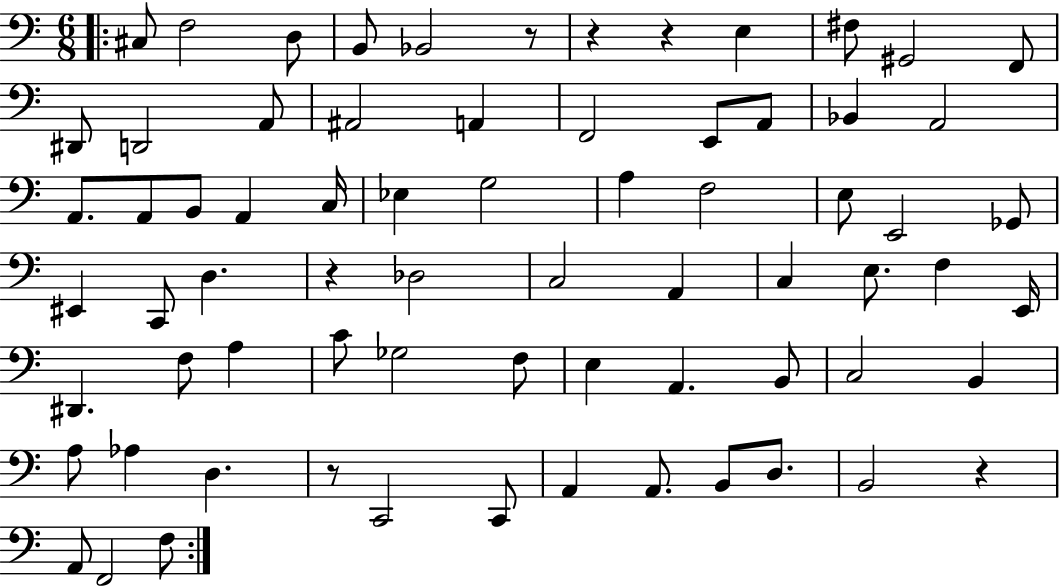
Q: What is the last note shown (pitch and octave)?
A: F3